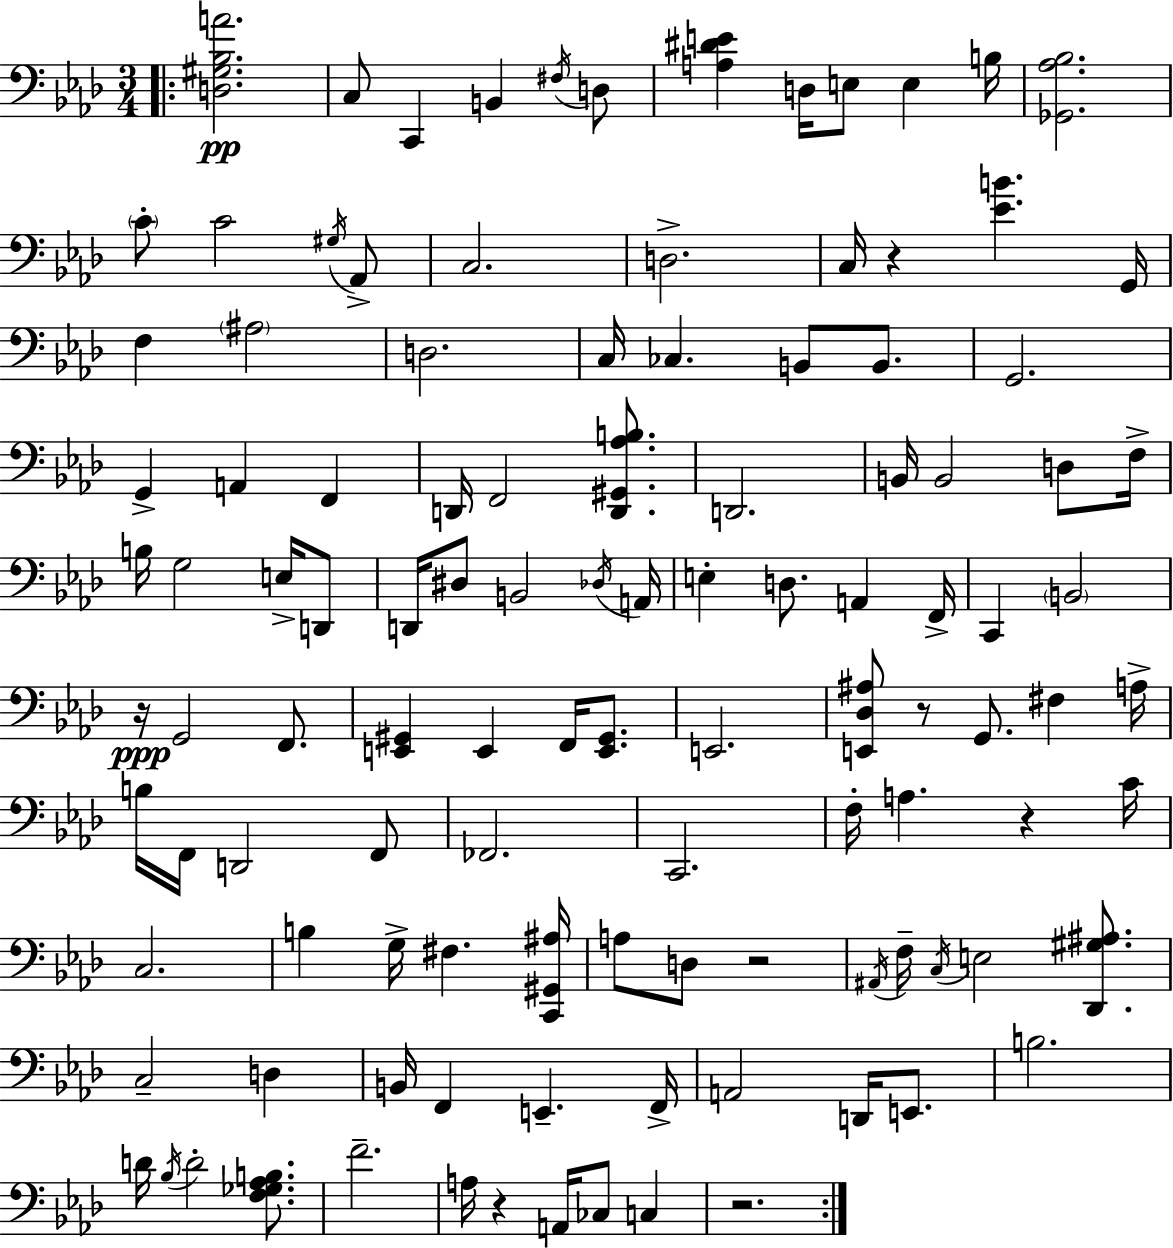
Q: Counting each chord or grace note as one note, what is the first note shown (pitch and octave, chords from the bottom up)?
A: [D3,G#3,Bb3,A4]